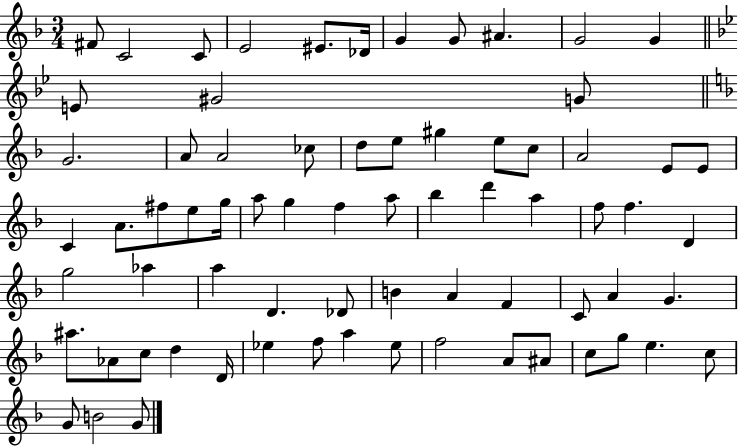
F#4/e C4/h C4/e E4/h E#4/e. Db4/s G4/q G4/e A#4/q. G4/h G4/q E4/e G#4/h G4/e G4/h. A4/e A4/h Cb5/e D5/e E5/e G#5/q E5/e C5/e A4/h E4/e E4/e C4/q A4/e. F#5/e E5/e G5/s A5/e G5/q F5/q A5/e Bb5/q D6/q A5/q F5/e F5/q. D4/q G5/h Ab5/q A5/q D4/q. Db4/e B4/q A4/q F4/q C4/e A4/q G4/q. A#5/e. Ab4/e C5/e D5/q D4/s Eb5/q F5/e A5/q Eb5/e F5/h A4/e A#4/e C5/e G5/e E5/q. C5/e G4/e B4/h G4/e